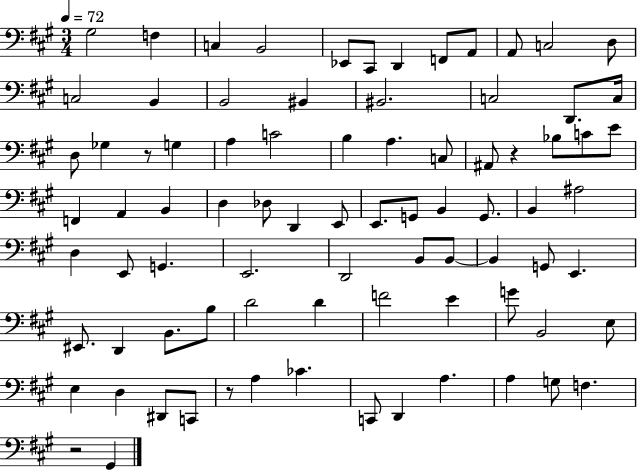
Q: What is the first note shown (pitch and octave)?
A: G#3